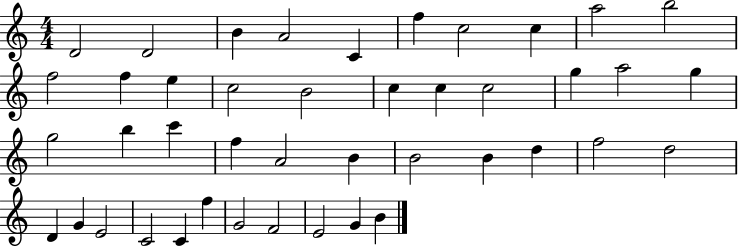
X:1
T:
M:4/4
L:1/8
K:C
D4 D4 | B2 A4 C2 | f2 c4 c2 | a4 b4 |
f4 f2 e2 | c4 B4 | c2 c2 c4 | g2 a4 g2 |
g4 b2 c'2 | f2 A4 B2 | B4 B2 d2 | f4 d4 |
D2 G2 E4 | C4 C2 f2 | G4 F4 | E4 G2 B2 |]